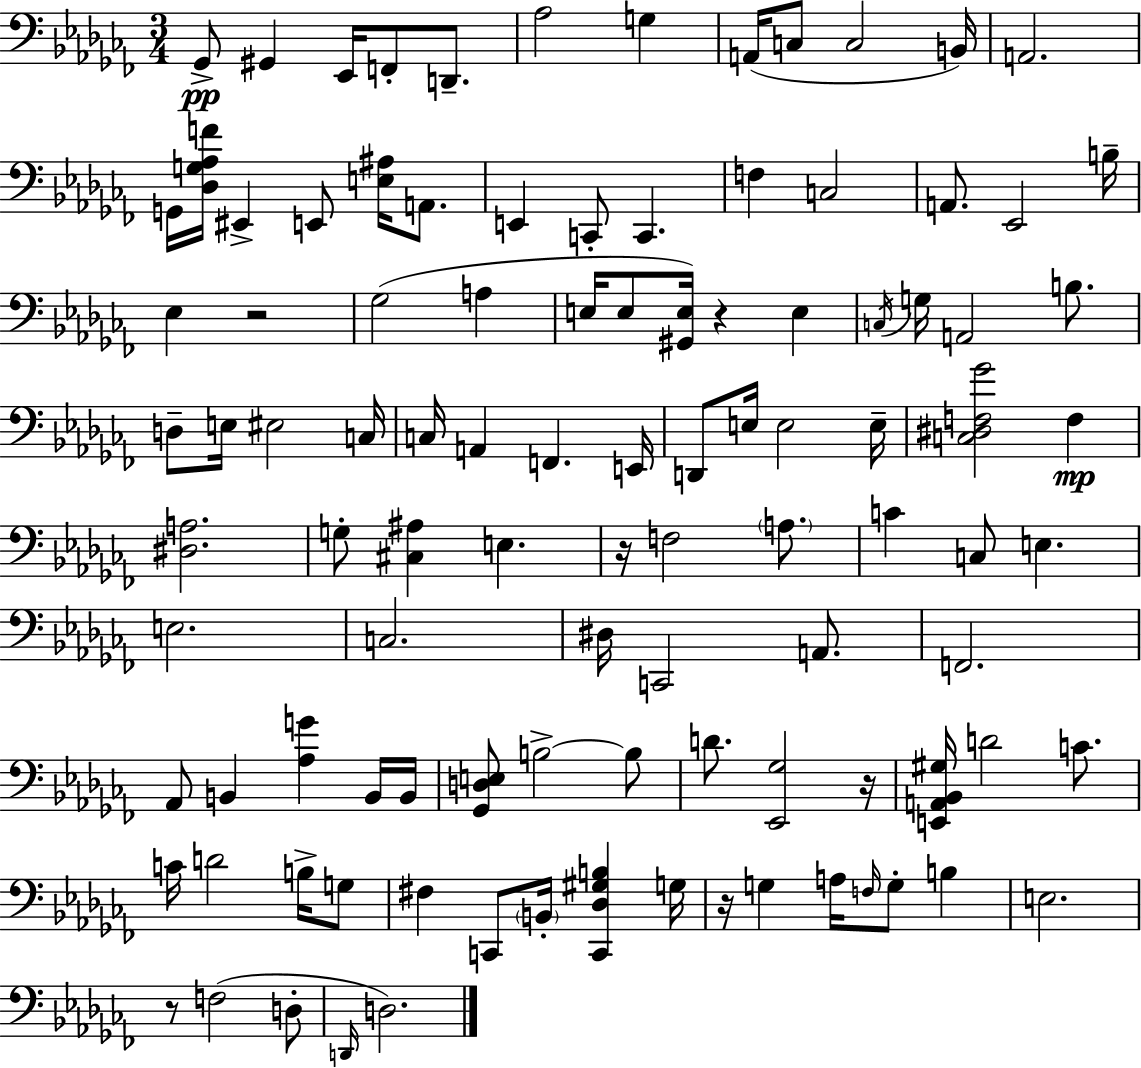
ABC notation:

X:1
T:
M:3/4
L:1/8
K:Abm clef=bass
!pp!!accent!G,, ^G,,2 E,,/2 .=F,, !tenuto!=D,,3/2 | A,4 =G,2 | (=A,,/2 =C, =C,4 =B,,/2) | =A,,6 |
=G,,/2 [D,=G,A,=F]/2 !accent!^E,,2 =E,, [=E,^A,]/2 =A,,3/2 | =E,,2 .=C,, =C,,3 | =F,2 =C,4 | =A,,3/2 E,,4 !tenuto!=B,/2 |
E,2 z4 | (G,4 =A,2 | =E,/2 =E, [^G,,=E,]/2) z2 =E,2 | {/=C,/2} =G,/2 =A,,4 =B,3/2 |
!tenuto!=D, =E,/2 ^E,4 =C,/2 | =C,/2 =A,,2 =F,,3 =E,,/2 | =D,, =E,/2 =E,4 !tenuto!=E,/2 | [=C,^D,=F,G]4 !mp!=F,2 |
[^D,=A,]6 | .=G, [^C,^A,]2 =E,3 | z/2 =F,4 =A,3/2 | =C2 =C, =E,3 |
=E,6 | =C,6 | ^D,/2 =C,,4 =A,,3/2 | =F,,6 |
A,, =B,,2 [A,=G]2 =B,,/2 =B,,/2 | [G,,=D,=E,] !accent!=B,4- =B, | =D3/2 [E,,G,]4 z/2 | [=E,,=A,,B,,^G,]/2 =D4 =C3/2 |
=C/2 =D4 !accent!=B,/2 =G, | ^F,2 =C,, .=B,,/2 [=C,,D,^G,=B,]2 =G,/2 | z/2 =G,2 =A,/2 {=F,/2} .=G, =B,2 | =E,6 |
z (=F,4 .=D, | {=D,,/2} =D,6) |]